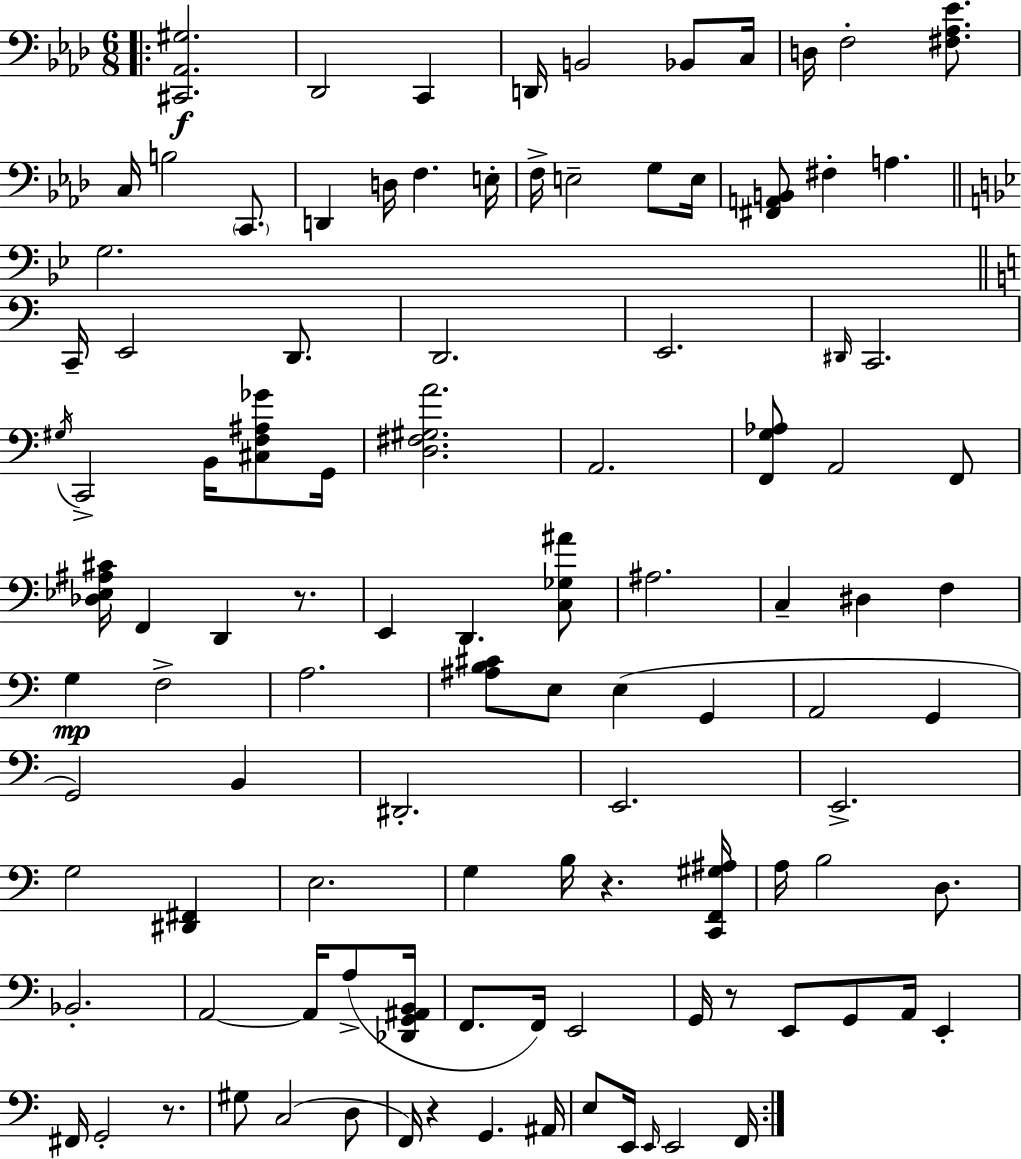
{
  \clef bass
  \numericTimeSignature
  \time 6/8
  \key f \minor
  \repeat volta 2 { \bar ".|:" <cis, aes, gis>2.\f | des,2 c,4 | d,16 b,2 bes,8 c16 | d16 f2-. <fis aes ees'>8. | \break c16 b2 \parenthesize c,8. | d,4 d16 f4. e16-. | f16-> e2-- g8 e16 | <fis, a, b,>8 fis4-. a4. | \break \bar "||" \break \key g \minor g2. | \bar "||" \break \key a \minor c,16-- e,2 d,8. | d,2. | e,2. | \grace { dis,16 } c,2. | \break \acciaccatura { gis16 } c,2-> b,16 <cis f ais ges'>8 g,16 | <d fis gis a'>2. | a,2. | <f, g aes>8 a,2 f,8 | \break <des ees ais cis'>16 f,4 d,4 r8. | e,4 d,4. <c ges ais'>8 | ais2. | c4-- dis4 f4 | \break g4\mp f2-> | a2. | <ais b cis'>8 e8 e4( g,4 | a,2 g,4 | \break g,2) b,4 | dis,2.-. | e,2. | e,2.-> | \break g2 <dis, fis,>4 | e2. | g4 b16 r4. <c, f, gis ais>16 | a16 b2 d8. | \break bes,2.-. | a,2~ a,16 a8->( <des, g, ais, b,>16 | f,8. f,16) e,2 | g,16 r8 e,8 g,8 a,16 e,4-. | \break fis,16 g,2-. r8. | gis8 c2( d8 | f,16) r4 g,4. ais,16 | e8 e,16 \grace { e,16 } e,2 f,16 | \break }
}